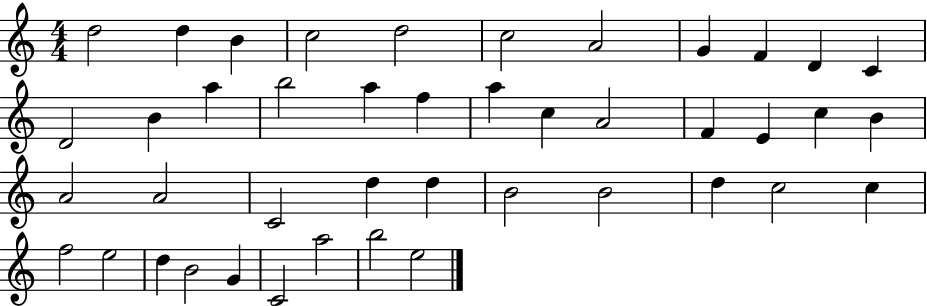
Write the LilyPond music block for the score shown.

{
  \clef treble
  \numericTimeSignature
  \time 4/4
  \key c \major
  d''2 d''4 b'4 | c''2 d''2 | c''2 a'2 | g'4 f'4 d'4 c'4 | \break d'2 b'4 a''4 | b''2 a''4 f''4 | a''4 c''4 a'2 | f'4 e'4 c''4 b'4 | \break a'2 a'2 | c'2 d''4 d''4 | b'2 b'2 | d''4 c''2 c''4 | \break f''2 e''2 | d''4 b'2 g'4 | c'2 a''2 | b''2 e''2 | \break \bar "|."
}